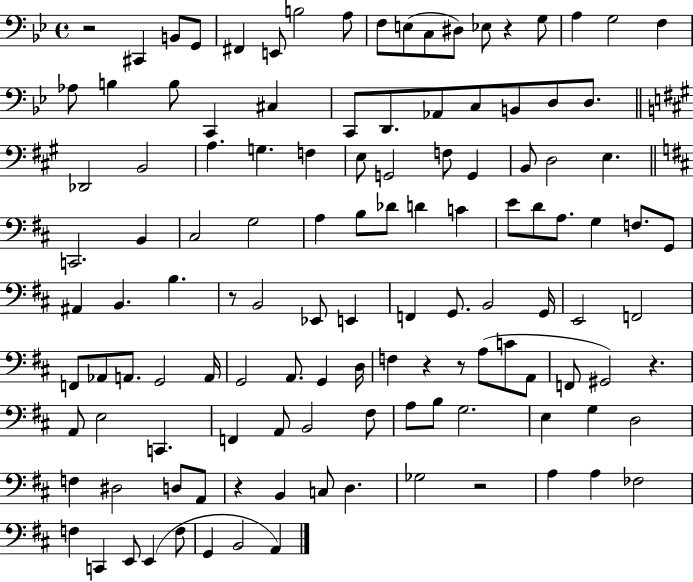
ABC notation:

X:1
T:
M:C
L:1/8
K:Bb clef=bass
z4 ^C,,2 =B,, G,, | ^F,,2 =E,, =B,4 A, | F, (=E, C, ^D,) _E, z2 G, | A,2 G,4 F,2 |
_A, =B,2 =B, C,,2 ^C,2 | C,, D,,3/2 _A,, C, =B,, D, D,3/2 ||
K:A clef=bass
_D,,4 B,,4 | A,3 =G,3 =F,2 | E, =G,,4 =F, =G,,2 | B,, D,4 E,3 ||
K:D clef=bass
=C,,6 B,,2 | C,4 G,4 | A,2 B, _D =D2 =C2 | E D A,3/2 G,2 =F,3/2 G,, |
^A,,2 B,,3 B,3 | z B,,4 _E,, =E,,2 | =F,,2 G,,3/2 B,,4 G,,/2 | E,,4 =F,,4 |
=F,, _A,, =A,,3/2 G,,4 =A,,/2 | G,,4 A,,3/2 G,,2 D,/2 | =F,2 z2 z (A, =C A,, | =F,, ^G,,4) z3 |
A,, E,4 =C,,3 | =F,,2 A,, B,,4 ^F, | A, B, G,6 | E,2 G,2 D,4 |
=F,2 ^D,4 =D, A,, | z2 B,,2 =C, D,3 | _G,4 z4 | A,2 A,2 _F,4 |
=F,2 =C,,2 E,, (E,,2 =F, | G,,2 B,,4 A,,2) |]